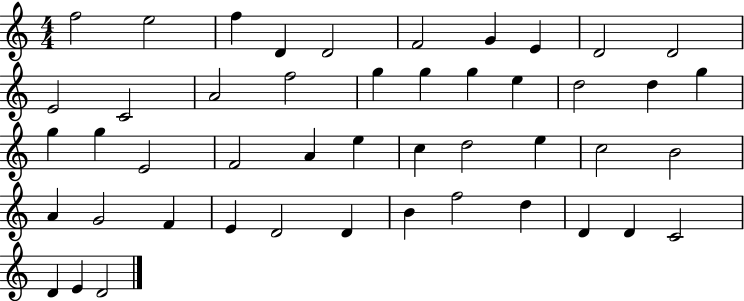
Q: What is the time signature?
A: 4/4